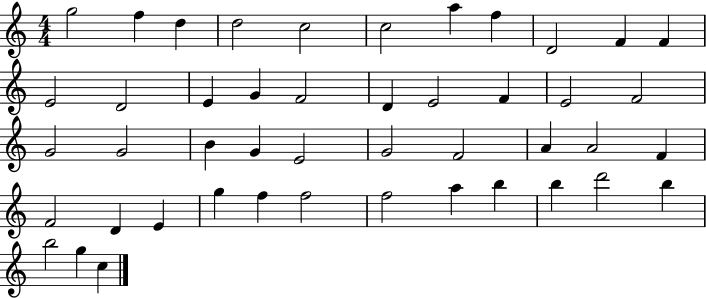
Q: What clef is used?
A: treble